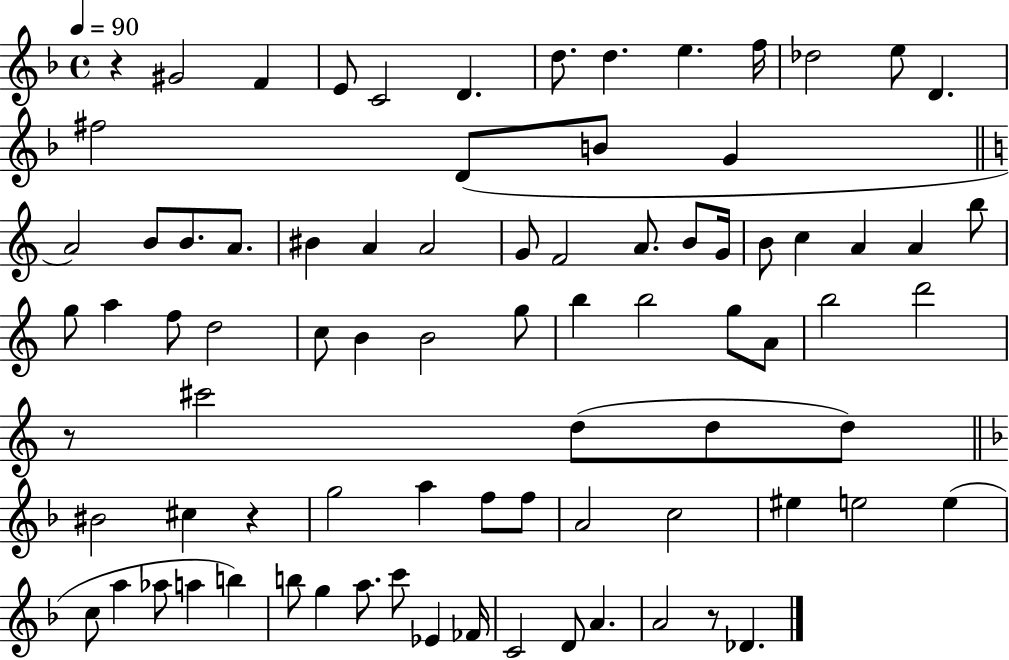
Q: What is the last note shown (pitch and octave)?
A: Db4